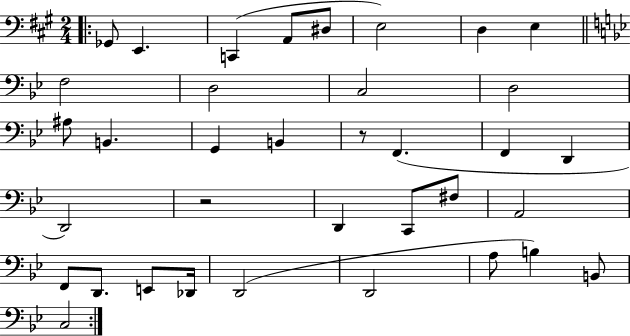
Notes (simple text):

Gb2/e E2/q. C2/q A2/e D#3/e E3/h D3/q E3/q F3/h D3/h C3/h D3/h A#3/e B2/q. G2/q B2/q R/e F2/q. F2/q D2/q D2/h R/h D2/q C2/e F#3/e A2/h F2/e D2/e. E2/e Db2/s D2/h D2/h A3/e B3/q B2/e C3/h